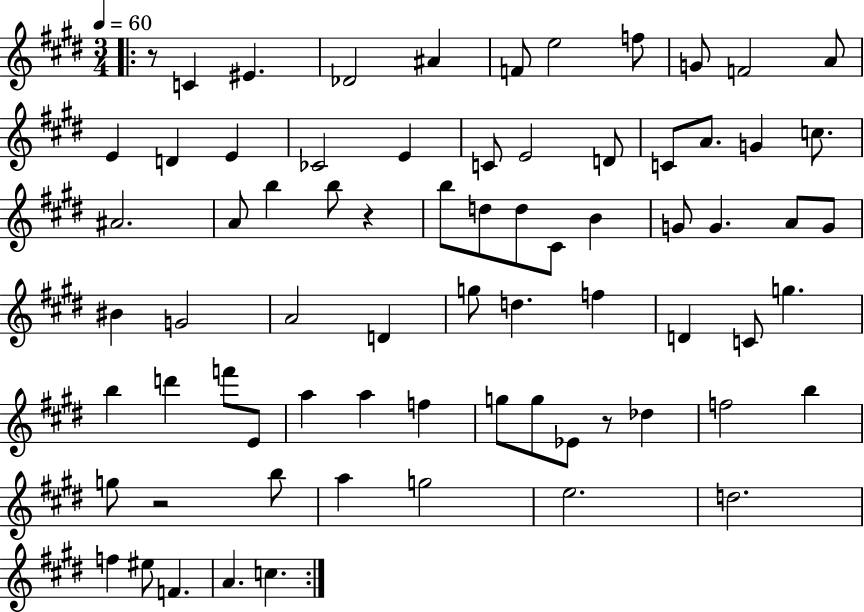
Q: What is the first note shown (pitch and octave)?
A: C4